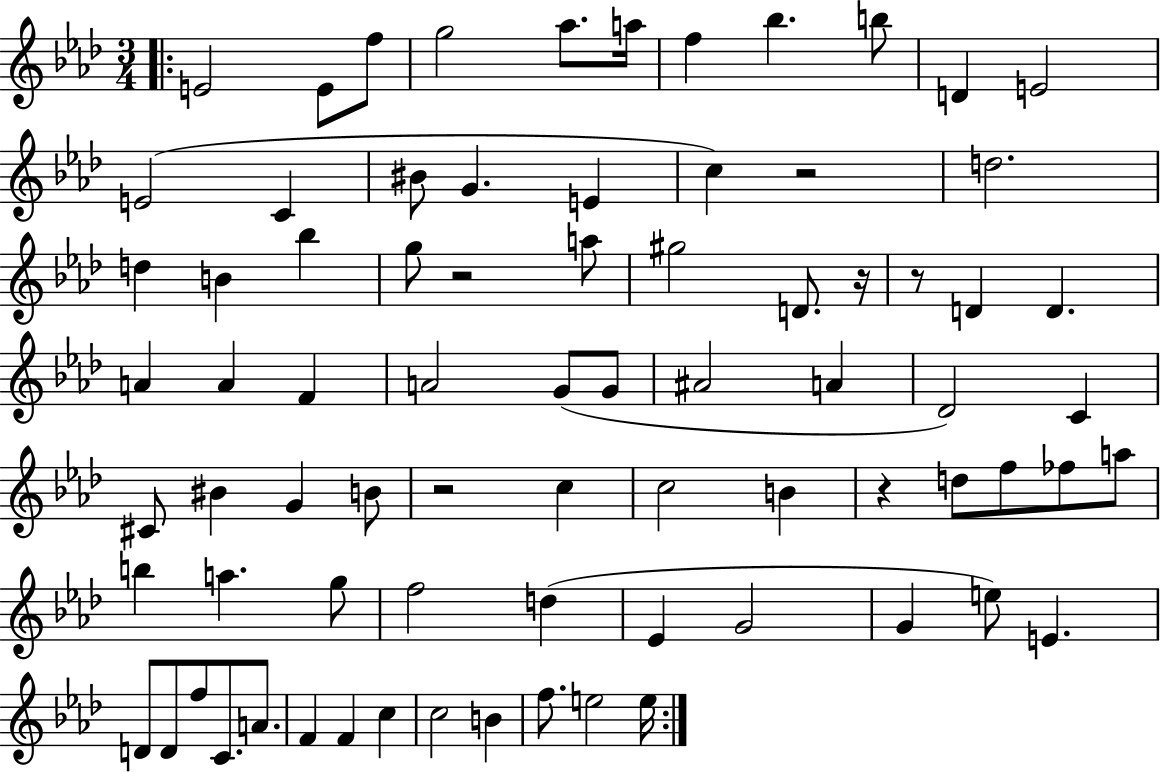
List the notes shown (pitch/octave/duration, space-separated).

E4/h E4/e F5/e G5/h Ab5/e. A5/s F5/q Bb5/q. B5/e D4/q E4/h E4/h C4/q B#4/e G4/q. E4/q C5/q R/h D5/h. D5/q B4/q Bb5/q G5/e R/h A5/e G#5/h D4/e. R/s R/e D4/q D4/q. A4/q A4/q F4/q A4/h G4/e G4/e A#4/h A4/q Db4/h C4/q C#4/e B#4/q G4/q B4/e R/h C5/q C5/h B4/q R/q D5/e F5/e Fb5/e A5/e B5/q A5/q. G5/e F5/h D5/q Eb4/q G4/h G4/q E5/e E4/q. D4/e D4/e F5/e C4/e. A4/e. F4/q F4/q C5/q C5/h B4/q F5/e. E5/h E5/s